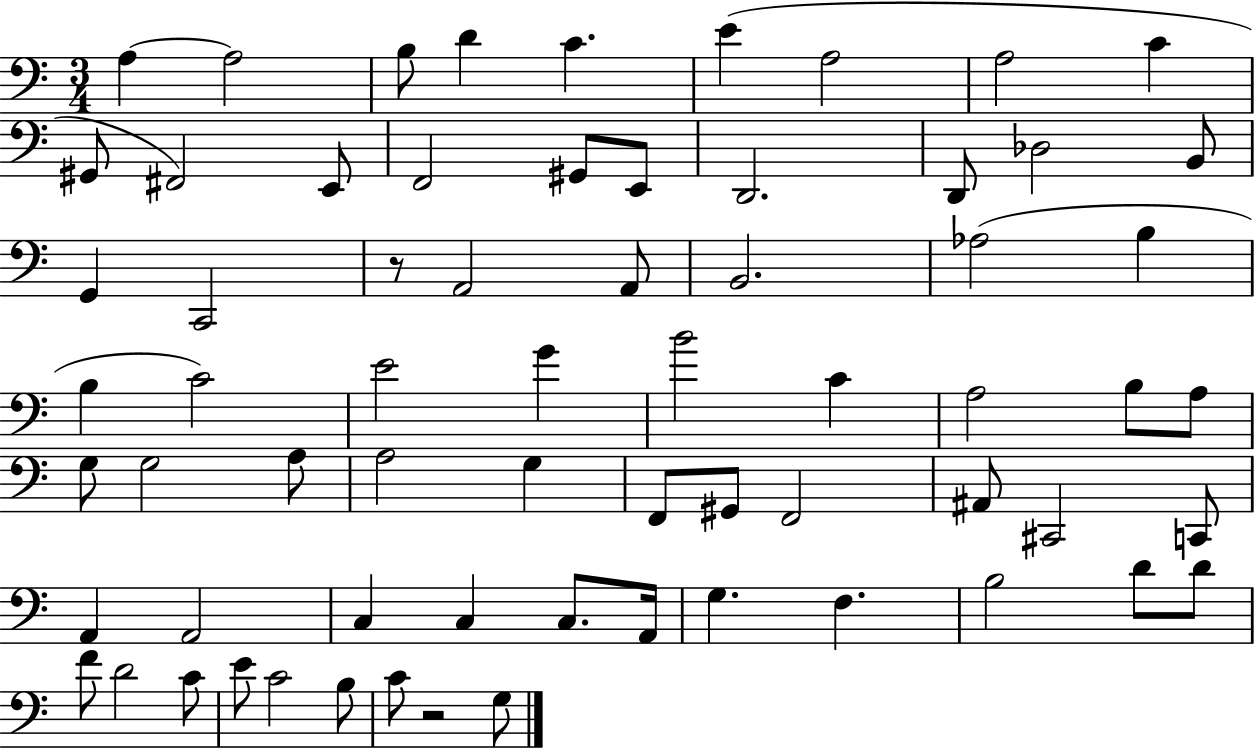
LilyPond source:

{
  \clef bass
  \numericTimeSignature
  \time 3/4
  \key c \major
  a4~ a2 | b8 d'4 c'4. | e'4( a2 | a2 c'4 | \break gis,8 fis,2) e,8 | f,2 gis,8 e,8 | d,2. | d,8 des2 b,8 | \break g,4 c,2 | r8 a,2 a,8 | b,2. | aes2( b4 | \break b4 c'2) | e'2 g'4 | b'2 c'4 | a2 b8 a8 | \break g8 g2 a8 | a2 g4 | f,8 gis,8 f,2 | ais,8 cis,2 c,8 | \break a,4 a,2 | c4 c4 c8. a,16 | g4. f4. | b2 d'8 d'8 | \break f'8 d'2 c'8 | e'8 c'2 b8 | c'8 r2 g8 | \bar "|."
}